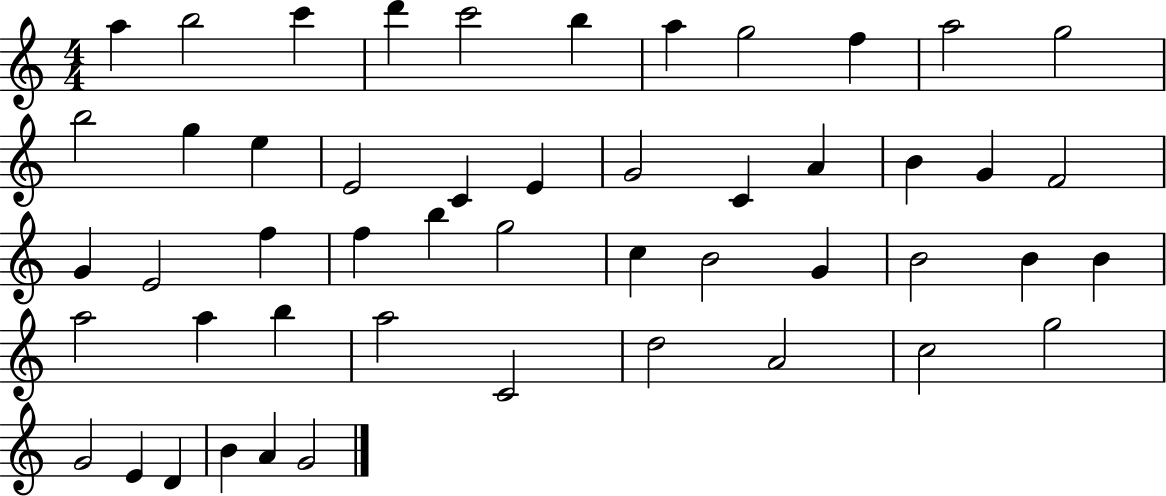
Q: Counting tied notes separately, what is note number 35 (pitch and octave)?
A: B4